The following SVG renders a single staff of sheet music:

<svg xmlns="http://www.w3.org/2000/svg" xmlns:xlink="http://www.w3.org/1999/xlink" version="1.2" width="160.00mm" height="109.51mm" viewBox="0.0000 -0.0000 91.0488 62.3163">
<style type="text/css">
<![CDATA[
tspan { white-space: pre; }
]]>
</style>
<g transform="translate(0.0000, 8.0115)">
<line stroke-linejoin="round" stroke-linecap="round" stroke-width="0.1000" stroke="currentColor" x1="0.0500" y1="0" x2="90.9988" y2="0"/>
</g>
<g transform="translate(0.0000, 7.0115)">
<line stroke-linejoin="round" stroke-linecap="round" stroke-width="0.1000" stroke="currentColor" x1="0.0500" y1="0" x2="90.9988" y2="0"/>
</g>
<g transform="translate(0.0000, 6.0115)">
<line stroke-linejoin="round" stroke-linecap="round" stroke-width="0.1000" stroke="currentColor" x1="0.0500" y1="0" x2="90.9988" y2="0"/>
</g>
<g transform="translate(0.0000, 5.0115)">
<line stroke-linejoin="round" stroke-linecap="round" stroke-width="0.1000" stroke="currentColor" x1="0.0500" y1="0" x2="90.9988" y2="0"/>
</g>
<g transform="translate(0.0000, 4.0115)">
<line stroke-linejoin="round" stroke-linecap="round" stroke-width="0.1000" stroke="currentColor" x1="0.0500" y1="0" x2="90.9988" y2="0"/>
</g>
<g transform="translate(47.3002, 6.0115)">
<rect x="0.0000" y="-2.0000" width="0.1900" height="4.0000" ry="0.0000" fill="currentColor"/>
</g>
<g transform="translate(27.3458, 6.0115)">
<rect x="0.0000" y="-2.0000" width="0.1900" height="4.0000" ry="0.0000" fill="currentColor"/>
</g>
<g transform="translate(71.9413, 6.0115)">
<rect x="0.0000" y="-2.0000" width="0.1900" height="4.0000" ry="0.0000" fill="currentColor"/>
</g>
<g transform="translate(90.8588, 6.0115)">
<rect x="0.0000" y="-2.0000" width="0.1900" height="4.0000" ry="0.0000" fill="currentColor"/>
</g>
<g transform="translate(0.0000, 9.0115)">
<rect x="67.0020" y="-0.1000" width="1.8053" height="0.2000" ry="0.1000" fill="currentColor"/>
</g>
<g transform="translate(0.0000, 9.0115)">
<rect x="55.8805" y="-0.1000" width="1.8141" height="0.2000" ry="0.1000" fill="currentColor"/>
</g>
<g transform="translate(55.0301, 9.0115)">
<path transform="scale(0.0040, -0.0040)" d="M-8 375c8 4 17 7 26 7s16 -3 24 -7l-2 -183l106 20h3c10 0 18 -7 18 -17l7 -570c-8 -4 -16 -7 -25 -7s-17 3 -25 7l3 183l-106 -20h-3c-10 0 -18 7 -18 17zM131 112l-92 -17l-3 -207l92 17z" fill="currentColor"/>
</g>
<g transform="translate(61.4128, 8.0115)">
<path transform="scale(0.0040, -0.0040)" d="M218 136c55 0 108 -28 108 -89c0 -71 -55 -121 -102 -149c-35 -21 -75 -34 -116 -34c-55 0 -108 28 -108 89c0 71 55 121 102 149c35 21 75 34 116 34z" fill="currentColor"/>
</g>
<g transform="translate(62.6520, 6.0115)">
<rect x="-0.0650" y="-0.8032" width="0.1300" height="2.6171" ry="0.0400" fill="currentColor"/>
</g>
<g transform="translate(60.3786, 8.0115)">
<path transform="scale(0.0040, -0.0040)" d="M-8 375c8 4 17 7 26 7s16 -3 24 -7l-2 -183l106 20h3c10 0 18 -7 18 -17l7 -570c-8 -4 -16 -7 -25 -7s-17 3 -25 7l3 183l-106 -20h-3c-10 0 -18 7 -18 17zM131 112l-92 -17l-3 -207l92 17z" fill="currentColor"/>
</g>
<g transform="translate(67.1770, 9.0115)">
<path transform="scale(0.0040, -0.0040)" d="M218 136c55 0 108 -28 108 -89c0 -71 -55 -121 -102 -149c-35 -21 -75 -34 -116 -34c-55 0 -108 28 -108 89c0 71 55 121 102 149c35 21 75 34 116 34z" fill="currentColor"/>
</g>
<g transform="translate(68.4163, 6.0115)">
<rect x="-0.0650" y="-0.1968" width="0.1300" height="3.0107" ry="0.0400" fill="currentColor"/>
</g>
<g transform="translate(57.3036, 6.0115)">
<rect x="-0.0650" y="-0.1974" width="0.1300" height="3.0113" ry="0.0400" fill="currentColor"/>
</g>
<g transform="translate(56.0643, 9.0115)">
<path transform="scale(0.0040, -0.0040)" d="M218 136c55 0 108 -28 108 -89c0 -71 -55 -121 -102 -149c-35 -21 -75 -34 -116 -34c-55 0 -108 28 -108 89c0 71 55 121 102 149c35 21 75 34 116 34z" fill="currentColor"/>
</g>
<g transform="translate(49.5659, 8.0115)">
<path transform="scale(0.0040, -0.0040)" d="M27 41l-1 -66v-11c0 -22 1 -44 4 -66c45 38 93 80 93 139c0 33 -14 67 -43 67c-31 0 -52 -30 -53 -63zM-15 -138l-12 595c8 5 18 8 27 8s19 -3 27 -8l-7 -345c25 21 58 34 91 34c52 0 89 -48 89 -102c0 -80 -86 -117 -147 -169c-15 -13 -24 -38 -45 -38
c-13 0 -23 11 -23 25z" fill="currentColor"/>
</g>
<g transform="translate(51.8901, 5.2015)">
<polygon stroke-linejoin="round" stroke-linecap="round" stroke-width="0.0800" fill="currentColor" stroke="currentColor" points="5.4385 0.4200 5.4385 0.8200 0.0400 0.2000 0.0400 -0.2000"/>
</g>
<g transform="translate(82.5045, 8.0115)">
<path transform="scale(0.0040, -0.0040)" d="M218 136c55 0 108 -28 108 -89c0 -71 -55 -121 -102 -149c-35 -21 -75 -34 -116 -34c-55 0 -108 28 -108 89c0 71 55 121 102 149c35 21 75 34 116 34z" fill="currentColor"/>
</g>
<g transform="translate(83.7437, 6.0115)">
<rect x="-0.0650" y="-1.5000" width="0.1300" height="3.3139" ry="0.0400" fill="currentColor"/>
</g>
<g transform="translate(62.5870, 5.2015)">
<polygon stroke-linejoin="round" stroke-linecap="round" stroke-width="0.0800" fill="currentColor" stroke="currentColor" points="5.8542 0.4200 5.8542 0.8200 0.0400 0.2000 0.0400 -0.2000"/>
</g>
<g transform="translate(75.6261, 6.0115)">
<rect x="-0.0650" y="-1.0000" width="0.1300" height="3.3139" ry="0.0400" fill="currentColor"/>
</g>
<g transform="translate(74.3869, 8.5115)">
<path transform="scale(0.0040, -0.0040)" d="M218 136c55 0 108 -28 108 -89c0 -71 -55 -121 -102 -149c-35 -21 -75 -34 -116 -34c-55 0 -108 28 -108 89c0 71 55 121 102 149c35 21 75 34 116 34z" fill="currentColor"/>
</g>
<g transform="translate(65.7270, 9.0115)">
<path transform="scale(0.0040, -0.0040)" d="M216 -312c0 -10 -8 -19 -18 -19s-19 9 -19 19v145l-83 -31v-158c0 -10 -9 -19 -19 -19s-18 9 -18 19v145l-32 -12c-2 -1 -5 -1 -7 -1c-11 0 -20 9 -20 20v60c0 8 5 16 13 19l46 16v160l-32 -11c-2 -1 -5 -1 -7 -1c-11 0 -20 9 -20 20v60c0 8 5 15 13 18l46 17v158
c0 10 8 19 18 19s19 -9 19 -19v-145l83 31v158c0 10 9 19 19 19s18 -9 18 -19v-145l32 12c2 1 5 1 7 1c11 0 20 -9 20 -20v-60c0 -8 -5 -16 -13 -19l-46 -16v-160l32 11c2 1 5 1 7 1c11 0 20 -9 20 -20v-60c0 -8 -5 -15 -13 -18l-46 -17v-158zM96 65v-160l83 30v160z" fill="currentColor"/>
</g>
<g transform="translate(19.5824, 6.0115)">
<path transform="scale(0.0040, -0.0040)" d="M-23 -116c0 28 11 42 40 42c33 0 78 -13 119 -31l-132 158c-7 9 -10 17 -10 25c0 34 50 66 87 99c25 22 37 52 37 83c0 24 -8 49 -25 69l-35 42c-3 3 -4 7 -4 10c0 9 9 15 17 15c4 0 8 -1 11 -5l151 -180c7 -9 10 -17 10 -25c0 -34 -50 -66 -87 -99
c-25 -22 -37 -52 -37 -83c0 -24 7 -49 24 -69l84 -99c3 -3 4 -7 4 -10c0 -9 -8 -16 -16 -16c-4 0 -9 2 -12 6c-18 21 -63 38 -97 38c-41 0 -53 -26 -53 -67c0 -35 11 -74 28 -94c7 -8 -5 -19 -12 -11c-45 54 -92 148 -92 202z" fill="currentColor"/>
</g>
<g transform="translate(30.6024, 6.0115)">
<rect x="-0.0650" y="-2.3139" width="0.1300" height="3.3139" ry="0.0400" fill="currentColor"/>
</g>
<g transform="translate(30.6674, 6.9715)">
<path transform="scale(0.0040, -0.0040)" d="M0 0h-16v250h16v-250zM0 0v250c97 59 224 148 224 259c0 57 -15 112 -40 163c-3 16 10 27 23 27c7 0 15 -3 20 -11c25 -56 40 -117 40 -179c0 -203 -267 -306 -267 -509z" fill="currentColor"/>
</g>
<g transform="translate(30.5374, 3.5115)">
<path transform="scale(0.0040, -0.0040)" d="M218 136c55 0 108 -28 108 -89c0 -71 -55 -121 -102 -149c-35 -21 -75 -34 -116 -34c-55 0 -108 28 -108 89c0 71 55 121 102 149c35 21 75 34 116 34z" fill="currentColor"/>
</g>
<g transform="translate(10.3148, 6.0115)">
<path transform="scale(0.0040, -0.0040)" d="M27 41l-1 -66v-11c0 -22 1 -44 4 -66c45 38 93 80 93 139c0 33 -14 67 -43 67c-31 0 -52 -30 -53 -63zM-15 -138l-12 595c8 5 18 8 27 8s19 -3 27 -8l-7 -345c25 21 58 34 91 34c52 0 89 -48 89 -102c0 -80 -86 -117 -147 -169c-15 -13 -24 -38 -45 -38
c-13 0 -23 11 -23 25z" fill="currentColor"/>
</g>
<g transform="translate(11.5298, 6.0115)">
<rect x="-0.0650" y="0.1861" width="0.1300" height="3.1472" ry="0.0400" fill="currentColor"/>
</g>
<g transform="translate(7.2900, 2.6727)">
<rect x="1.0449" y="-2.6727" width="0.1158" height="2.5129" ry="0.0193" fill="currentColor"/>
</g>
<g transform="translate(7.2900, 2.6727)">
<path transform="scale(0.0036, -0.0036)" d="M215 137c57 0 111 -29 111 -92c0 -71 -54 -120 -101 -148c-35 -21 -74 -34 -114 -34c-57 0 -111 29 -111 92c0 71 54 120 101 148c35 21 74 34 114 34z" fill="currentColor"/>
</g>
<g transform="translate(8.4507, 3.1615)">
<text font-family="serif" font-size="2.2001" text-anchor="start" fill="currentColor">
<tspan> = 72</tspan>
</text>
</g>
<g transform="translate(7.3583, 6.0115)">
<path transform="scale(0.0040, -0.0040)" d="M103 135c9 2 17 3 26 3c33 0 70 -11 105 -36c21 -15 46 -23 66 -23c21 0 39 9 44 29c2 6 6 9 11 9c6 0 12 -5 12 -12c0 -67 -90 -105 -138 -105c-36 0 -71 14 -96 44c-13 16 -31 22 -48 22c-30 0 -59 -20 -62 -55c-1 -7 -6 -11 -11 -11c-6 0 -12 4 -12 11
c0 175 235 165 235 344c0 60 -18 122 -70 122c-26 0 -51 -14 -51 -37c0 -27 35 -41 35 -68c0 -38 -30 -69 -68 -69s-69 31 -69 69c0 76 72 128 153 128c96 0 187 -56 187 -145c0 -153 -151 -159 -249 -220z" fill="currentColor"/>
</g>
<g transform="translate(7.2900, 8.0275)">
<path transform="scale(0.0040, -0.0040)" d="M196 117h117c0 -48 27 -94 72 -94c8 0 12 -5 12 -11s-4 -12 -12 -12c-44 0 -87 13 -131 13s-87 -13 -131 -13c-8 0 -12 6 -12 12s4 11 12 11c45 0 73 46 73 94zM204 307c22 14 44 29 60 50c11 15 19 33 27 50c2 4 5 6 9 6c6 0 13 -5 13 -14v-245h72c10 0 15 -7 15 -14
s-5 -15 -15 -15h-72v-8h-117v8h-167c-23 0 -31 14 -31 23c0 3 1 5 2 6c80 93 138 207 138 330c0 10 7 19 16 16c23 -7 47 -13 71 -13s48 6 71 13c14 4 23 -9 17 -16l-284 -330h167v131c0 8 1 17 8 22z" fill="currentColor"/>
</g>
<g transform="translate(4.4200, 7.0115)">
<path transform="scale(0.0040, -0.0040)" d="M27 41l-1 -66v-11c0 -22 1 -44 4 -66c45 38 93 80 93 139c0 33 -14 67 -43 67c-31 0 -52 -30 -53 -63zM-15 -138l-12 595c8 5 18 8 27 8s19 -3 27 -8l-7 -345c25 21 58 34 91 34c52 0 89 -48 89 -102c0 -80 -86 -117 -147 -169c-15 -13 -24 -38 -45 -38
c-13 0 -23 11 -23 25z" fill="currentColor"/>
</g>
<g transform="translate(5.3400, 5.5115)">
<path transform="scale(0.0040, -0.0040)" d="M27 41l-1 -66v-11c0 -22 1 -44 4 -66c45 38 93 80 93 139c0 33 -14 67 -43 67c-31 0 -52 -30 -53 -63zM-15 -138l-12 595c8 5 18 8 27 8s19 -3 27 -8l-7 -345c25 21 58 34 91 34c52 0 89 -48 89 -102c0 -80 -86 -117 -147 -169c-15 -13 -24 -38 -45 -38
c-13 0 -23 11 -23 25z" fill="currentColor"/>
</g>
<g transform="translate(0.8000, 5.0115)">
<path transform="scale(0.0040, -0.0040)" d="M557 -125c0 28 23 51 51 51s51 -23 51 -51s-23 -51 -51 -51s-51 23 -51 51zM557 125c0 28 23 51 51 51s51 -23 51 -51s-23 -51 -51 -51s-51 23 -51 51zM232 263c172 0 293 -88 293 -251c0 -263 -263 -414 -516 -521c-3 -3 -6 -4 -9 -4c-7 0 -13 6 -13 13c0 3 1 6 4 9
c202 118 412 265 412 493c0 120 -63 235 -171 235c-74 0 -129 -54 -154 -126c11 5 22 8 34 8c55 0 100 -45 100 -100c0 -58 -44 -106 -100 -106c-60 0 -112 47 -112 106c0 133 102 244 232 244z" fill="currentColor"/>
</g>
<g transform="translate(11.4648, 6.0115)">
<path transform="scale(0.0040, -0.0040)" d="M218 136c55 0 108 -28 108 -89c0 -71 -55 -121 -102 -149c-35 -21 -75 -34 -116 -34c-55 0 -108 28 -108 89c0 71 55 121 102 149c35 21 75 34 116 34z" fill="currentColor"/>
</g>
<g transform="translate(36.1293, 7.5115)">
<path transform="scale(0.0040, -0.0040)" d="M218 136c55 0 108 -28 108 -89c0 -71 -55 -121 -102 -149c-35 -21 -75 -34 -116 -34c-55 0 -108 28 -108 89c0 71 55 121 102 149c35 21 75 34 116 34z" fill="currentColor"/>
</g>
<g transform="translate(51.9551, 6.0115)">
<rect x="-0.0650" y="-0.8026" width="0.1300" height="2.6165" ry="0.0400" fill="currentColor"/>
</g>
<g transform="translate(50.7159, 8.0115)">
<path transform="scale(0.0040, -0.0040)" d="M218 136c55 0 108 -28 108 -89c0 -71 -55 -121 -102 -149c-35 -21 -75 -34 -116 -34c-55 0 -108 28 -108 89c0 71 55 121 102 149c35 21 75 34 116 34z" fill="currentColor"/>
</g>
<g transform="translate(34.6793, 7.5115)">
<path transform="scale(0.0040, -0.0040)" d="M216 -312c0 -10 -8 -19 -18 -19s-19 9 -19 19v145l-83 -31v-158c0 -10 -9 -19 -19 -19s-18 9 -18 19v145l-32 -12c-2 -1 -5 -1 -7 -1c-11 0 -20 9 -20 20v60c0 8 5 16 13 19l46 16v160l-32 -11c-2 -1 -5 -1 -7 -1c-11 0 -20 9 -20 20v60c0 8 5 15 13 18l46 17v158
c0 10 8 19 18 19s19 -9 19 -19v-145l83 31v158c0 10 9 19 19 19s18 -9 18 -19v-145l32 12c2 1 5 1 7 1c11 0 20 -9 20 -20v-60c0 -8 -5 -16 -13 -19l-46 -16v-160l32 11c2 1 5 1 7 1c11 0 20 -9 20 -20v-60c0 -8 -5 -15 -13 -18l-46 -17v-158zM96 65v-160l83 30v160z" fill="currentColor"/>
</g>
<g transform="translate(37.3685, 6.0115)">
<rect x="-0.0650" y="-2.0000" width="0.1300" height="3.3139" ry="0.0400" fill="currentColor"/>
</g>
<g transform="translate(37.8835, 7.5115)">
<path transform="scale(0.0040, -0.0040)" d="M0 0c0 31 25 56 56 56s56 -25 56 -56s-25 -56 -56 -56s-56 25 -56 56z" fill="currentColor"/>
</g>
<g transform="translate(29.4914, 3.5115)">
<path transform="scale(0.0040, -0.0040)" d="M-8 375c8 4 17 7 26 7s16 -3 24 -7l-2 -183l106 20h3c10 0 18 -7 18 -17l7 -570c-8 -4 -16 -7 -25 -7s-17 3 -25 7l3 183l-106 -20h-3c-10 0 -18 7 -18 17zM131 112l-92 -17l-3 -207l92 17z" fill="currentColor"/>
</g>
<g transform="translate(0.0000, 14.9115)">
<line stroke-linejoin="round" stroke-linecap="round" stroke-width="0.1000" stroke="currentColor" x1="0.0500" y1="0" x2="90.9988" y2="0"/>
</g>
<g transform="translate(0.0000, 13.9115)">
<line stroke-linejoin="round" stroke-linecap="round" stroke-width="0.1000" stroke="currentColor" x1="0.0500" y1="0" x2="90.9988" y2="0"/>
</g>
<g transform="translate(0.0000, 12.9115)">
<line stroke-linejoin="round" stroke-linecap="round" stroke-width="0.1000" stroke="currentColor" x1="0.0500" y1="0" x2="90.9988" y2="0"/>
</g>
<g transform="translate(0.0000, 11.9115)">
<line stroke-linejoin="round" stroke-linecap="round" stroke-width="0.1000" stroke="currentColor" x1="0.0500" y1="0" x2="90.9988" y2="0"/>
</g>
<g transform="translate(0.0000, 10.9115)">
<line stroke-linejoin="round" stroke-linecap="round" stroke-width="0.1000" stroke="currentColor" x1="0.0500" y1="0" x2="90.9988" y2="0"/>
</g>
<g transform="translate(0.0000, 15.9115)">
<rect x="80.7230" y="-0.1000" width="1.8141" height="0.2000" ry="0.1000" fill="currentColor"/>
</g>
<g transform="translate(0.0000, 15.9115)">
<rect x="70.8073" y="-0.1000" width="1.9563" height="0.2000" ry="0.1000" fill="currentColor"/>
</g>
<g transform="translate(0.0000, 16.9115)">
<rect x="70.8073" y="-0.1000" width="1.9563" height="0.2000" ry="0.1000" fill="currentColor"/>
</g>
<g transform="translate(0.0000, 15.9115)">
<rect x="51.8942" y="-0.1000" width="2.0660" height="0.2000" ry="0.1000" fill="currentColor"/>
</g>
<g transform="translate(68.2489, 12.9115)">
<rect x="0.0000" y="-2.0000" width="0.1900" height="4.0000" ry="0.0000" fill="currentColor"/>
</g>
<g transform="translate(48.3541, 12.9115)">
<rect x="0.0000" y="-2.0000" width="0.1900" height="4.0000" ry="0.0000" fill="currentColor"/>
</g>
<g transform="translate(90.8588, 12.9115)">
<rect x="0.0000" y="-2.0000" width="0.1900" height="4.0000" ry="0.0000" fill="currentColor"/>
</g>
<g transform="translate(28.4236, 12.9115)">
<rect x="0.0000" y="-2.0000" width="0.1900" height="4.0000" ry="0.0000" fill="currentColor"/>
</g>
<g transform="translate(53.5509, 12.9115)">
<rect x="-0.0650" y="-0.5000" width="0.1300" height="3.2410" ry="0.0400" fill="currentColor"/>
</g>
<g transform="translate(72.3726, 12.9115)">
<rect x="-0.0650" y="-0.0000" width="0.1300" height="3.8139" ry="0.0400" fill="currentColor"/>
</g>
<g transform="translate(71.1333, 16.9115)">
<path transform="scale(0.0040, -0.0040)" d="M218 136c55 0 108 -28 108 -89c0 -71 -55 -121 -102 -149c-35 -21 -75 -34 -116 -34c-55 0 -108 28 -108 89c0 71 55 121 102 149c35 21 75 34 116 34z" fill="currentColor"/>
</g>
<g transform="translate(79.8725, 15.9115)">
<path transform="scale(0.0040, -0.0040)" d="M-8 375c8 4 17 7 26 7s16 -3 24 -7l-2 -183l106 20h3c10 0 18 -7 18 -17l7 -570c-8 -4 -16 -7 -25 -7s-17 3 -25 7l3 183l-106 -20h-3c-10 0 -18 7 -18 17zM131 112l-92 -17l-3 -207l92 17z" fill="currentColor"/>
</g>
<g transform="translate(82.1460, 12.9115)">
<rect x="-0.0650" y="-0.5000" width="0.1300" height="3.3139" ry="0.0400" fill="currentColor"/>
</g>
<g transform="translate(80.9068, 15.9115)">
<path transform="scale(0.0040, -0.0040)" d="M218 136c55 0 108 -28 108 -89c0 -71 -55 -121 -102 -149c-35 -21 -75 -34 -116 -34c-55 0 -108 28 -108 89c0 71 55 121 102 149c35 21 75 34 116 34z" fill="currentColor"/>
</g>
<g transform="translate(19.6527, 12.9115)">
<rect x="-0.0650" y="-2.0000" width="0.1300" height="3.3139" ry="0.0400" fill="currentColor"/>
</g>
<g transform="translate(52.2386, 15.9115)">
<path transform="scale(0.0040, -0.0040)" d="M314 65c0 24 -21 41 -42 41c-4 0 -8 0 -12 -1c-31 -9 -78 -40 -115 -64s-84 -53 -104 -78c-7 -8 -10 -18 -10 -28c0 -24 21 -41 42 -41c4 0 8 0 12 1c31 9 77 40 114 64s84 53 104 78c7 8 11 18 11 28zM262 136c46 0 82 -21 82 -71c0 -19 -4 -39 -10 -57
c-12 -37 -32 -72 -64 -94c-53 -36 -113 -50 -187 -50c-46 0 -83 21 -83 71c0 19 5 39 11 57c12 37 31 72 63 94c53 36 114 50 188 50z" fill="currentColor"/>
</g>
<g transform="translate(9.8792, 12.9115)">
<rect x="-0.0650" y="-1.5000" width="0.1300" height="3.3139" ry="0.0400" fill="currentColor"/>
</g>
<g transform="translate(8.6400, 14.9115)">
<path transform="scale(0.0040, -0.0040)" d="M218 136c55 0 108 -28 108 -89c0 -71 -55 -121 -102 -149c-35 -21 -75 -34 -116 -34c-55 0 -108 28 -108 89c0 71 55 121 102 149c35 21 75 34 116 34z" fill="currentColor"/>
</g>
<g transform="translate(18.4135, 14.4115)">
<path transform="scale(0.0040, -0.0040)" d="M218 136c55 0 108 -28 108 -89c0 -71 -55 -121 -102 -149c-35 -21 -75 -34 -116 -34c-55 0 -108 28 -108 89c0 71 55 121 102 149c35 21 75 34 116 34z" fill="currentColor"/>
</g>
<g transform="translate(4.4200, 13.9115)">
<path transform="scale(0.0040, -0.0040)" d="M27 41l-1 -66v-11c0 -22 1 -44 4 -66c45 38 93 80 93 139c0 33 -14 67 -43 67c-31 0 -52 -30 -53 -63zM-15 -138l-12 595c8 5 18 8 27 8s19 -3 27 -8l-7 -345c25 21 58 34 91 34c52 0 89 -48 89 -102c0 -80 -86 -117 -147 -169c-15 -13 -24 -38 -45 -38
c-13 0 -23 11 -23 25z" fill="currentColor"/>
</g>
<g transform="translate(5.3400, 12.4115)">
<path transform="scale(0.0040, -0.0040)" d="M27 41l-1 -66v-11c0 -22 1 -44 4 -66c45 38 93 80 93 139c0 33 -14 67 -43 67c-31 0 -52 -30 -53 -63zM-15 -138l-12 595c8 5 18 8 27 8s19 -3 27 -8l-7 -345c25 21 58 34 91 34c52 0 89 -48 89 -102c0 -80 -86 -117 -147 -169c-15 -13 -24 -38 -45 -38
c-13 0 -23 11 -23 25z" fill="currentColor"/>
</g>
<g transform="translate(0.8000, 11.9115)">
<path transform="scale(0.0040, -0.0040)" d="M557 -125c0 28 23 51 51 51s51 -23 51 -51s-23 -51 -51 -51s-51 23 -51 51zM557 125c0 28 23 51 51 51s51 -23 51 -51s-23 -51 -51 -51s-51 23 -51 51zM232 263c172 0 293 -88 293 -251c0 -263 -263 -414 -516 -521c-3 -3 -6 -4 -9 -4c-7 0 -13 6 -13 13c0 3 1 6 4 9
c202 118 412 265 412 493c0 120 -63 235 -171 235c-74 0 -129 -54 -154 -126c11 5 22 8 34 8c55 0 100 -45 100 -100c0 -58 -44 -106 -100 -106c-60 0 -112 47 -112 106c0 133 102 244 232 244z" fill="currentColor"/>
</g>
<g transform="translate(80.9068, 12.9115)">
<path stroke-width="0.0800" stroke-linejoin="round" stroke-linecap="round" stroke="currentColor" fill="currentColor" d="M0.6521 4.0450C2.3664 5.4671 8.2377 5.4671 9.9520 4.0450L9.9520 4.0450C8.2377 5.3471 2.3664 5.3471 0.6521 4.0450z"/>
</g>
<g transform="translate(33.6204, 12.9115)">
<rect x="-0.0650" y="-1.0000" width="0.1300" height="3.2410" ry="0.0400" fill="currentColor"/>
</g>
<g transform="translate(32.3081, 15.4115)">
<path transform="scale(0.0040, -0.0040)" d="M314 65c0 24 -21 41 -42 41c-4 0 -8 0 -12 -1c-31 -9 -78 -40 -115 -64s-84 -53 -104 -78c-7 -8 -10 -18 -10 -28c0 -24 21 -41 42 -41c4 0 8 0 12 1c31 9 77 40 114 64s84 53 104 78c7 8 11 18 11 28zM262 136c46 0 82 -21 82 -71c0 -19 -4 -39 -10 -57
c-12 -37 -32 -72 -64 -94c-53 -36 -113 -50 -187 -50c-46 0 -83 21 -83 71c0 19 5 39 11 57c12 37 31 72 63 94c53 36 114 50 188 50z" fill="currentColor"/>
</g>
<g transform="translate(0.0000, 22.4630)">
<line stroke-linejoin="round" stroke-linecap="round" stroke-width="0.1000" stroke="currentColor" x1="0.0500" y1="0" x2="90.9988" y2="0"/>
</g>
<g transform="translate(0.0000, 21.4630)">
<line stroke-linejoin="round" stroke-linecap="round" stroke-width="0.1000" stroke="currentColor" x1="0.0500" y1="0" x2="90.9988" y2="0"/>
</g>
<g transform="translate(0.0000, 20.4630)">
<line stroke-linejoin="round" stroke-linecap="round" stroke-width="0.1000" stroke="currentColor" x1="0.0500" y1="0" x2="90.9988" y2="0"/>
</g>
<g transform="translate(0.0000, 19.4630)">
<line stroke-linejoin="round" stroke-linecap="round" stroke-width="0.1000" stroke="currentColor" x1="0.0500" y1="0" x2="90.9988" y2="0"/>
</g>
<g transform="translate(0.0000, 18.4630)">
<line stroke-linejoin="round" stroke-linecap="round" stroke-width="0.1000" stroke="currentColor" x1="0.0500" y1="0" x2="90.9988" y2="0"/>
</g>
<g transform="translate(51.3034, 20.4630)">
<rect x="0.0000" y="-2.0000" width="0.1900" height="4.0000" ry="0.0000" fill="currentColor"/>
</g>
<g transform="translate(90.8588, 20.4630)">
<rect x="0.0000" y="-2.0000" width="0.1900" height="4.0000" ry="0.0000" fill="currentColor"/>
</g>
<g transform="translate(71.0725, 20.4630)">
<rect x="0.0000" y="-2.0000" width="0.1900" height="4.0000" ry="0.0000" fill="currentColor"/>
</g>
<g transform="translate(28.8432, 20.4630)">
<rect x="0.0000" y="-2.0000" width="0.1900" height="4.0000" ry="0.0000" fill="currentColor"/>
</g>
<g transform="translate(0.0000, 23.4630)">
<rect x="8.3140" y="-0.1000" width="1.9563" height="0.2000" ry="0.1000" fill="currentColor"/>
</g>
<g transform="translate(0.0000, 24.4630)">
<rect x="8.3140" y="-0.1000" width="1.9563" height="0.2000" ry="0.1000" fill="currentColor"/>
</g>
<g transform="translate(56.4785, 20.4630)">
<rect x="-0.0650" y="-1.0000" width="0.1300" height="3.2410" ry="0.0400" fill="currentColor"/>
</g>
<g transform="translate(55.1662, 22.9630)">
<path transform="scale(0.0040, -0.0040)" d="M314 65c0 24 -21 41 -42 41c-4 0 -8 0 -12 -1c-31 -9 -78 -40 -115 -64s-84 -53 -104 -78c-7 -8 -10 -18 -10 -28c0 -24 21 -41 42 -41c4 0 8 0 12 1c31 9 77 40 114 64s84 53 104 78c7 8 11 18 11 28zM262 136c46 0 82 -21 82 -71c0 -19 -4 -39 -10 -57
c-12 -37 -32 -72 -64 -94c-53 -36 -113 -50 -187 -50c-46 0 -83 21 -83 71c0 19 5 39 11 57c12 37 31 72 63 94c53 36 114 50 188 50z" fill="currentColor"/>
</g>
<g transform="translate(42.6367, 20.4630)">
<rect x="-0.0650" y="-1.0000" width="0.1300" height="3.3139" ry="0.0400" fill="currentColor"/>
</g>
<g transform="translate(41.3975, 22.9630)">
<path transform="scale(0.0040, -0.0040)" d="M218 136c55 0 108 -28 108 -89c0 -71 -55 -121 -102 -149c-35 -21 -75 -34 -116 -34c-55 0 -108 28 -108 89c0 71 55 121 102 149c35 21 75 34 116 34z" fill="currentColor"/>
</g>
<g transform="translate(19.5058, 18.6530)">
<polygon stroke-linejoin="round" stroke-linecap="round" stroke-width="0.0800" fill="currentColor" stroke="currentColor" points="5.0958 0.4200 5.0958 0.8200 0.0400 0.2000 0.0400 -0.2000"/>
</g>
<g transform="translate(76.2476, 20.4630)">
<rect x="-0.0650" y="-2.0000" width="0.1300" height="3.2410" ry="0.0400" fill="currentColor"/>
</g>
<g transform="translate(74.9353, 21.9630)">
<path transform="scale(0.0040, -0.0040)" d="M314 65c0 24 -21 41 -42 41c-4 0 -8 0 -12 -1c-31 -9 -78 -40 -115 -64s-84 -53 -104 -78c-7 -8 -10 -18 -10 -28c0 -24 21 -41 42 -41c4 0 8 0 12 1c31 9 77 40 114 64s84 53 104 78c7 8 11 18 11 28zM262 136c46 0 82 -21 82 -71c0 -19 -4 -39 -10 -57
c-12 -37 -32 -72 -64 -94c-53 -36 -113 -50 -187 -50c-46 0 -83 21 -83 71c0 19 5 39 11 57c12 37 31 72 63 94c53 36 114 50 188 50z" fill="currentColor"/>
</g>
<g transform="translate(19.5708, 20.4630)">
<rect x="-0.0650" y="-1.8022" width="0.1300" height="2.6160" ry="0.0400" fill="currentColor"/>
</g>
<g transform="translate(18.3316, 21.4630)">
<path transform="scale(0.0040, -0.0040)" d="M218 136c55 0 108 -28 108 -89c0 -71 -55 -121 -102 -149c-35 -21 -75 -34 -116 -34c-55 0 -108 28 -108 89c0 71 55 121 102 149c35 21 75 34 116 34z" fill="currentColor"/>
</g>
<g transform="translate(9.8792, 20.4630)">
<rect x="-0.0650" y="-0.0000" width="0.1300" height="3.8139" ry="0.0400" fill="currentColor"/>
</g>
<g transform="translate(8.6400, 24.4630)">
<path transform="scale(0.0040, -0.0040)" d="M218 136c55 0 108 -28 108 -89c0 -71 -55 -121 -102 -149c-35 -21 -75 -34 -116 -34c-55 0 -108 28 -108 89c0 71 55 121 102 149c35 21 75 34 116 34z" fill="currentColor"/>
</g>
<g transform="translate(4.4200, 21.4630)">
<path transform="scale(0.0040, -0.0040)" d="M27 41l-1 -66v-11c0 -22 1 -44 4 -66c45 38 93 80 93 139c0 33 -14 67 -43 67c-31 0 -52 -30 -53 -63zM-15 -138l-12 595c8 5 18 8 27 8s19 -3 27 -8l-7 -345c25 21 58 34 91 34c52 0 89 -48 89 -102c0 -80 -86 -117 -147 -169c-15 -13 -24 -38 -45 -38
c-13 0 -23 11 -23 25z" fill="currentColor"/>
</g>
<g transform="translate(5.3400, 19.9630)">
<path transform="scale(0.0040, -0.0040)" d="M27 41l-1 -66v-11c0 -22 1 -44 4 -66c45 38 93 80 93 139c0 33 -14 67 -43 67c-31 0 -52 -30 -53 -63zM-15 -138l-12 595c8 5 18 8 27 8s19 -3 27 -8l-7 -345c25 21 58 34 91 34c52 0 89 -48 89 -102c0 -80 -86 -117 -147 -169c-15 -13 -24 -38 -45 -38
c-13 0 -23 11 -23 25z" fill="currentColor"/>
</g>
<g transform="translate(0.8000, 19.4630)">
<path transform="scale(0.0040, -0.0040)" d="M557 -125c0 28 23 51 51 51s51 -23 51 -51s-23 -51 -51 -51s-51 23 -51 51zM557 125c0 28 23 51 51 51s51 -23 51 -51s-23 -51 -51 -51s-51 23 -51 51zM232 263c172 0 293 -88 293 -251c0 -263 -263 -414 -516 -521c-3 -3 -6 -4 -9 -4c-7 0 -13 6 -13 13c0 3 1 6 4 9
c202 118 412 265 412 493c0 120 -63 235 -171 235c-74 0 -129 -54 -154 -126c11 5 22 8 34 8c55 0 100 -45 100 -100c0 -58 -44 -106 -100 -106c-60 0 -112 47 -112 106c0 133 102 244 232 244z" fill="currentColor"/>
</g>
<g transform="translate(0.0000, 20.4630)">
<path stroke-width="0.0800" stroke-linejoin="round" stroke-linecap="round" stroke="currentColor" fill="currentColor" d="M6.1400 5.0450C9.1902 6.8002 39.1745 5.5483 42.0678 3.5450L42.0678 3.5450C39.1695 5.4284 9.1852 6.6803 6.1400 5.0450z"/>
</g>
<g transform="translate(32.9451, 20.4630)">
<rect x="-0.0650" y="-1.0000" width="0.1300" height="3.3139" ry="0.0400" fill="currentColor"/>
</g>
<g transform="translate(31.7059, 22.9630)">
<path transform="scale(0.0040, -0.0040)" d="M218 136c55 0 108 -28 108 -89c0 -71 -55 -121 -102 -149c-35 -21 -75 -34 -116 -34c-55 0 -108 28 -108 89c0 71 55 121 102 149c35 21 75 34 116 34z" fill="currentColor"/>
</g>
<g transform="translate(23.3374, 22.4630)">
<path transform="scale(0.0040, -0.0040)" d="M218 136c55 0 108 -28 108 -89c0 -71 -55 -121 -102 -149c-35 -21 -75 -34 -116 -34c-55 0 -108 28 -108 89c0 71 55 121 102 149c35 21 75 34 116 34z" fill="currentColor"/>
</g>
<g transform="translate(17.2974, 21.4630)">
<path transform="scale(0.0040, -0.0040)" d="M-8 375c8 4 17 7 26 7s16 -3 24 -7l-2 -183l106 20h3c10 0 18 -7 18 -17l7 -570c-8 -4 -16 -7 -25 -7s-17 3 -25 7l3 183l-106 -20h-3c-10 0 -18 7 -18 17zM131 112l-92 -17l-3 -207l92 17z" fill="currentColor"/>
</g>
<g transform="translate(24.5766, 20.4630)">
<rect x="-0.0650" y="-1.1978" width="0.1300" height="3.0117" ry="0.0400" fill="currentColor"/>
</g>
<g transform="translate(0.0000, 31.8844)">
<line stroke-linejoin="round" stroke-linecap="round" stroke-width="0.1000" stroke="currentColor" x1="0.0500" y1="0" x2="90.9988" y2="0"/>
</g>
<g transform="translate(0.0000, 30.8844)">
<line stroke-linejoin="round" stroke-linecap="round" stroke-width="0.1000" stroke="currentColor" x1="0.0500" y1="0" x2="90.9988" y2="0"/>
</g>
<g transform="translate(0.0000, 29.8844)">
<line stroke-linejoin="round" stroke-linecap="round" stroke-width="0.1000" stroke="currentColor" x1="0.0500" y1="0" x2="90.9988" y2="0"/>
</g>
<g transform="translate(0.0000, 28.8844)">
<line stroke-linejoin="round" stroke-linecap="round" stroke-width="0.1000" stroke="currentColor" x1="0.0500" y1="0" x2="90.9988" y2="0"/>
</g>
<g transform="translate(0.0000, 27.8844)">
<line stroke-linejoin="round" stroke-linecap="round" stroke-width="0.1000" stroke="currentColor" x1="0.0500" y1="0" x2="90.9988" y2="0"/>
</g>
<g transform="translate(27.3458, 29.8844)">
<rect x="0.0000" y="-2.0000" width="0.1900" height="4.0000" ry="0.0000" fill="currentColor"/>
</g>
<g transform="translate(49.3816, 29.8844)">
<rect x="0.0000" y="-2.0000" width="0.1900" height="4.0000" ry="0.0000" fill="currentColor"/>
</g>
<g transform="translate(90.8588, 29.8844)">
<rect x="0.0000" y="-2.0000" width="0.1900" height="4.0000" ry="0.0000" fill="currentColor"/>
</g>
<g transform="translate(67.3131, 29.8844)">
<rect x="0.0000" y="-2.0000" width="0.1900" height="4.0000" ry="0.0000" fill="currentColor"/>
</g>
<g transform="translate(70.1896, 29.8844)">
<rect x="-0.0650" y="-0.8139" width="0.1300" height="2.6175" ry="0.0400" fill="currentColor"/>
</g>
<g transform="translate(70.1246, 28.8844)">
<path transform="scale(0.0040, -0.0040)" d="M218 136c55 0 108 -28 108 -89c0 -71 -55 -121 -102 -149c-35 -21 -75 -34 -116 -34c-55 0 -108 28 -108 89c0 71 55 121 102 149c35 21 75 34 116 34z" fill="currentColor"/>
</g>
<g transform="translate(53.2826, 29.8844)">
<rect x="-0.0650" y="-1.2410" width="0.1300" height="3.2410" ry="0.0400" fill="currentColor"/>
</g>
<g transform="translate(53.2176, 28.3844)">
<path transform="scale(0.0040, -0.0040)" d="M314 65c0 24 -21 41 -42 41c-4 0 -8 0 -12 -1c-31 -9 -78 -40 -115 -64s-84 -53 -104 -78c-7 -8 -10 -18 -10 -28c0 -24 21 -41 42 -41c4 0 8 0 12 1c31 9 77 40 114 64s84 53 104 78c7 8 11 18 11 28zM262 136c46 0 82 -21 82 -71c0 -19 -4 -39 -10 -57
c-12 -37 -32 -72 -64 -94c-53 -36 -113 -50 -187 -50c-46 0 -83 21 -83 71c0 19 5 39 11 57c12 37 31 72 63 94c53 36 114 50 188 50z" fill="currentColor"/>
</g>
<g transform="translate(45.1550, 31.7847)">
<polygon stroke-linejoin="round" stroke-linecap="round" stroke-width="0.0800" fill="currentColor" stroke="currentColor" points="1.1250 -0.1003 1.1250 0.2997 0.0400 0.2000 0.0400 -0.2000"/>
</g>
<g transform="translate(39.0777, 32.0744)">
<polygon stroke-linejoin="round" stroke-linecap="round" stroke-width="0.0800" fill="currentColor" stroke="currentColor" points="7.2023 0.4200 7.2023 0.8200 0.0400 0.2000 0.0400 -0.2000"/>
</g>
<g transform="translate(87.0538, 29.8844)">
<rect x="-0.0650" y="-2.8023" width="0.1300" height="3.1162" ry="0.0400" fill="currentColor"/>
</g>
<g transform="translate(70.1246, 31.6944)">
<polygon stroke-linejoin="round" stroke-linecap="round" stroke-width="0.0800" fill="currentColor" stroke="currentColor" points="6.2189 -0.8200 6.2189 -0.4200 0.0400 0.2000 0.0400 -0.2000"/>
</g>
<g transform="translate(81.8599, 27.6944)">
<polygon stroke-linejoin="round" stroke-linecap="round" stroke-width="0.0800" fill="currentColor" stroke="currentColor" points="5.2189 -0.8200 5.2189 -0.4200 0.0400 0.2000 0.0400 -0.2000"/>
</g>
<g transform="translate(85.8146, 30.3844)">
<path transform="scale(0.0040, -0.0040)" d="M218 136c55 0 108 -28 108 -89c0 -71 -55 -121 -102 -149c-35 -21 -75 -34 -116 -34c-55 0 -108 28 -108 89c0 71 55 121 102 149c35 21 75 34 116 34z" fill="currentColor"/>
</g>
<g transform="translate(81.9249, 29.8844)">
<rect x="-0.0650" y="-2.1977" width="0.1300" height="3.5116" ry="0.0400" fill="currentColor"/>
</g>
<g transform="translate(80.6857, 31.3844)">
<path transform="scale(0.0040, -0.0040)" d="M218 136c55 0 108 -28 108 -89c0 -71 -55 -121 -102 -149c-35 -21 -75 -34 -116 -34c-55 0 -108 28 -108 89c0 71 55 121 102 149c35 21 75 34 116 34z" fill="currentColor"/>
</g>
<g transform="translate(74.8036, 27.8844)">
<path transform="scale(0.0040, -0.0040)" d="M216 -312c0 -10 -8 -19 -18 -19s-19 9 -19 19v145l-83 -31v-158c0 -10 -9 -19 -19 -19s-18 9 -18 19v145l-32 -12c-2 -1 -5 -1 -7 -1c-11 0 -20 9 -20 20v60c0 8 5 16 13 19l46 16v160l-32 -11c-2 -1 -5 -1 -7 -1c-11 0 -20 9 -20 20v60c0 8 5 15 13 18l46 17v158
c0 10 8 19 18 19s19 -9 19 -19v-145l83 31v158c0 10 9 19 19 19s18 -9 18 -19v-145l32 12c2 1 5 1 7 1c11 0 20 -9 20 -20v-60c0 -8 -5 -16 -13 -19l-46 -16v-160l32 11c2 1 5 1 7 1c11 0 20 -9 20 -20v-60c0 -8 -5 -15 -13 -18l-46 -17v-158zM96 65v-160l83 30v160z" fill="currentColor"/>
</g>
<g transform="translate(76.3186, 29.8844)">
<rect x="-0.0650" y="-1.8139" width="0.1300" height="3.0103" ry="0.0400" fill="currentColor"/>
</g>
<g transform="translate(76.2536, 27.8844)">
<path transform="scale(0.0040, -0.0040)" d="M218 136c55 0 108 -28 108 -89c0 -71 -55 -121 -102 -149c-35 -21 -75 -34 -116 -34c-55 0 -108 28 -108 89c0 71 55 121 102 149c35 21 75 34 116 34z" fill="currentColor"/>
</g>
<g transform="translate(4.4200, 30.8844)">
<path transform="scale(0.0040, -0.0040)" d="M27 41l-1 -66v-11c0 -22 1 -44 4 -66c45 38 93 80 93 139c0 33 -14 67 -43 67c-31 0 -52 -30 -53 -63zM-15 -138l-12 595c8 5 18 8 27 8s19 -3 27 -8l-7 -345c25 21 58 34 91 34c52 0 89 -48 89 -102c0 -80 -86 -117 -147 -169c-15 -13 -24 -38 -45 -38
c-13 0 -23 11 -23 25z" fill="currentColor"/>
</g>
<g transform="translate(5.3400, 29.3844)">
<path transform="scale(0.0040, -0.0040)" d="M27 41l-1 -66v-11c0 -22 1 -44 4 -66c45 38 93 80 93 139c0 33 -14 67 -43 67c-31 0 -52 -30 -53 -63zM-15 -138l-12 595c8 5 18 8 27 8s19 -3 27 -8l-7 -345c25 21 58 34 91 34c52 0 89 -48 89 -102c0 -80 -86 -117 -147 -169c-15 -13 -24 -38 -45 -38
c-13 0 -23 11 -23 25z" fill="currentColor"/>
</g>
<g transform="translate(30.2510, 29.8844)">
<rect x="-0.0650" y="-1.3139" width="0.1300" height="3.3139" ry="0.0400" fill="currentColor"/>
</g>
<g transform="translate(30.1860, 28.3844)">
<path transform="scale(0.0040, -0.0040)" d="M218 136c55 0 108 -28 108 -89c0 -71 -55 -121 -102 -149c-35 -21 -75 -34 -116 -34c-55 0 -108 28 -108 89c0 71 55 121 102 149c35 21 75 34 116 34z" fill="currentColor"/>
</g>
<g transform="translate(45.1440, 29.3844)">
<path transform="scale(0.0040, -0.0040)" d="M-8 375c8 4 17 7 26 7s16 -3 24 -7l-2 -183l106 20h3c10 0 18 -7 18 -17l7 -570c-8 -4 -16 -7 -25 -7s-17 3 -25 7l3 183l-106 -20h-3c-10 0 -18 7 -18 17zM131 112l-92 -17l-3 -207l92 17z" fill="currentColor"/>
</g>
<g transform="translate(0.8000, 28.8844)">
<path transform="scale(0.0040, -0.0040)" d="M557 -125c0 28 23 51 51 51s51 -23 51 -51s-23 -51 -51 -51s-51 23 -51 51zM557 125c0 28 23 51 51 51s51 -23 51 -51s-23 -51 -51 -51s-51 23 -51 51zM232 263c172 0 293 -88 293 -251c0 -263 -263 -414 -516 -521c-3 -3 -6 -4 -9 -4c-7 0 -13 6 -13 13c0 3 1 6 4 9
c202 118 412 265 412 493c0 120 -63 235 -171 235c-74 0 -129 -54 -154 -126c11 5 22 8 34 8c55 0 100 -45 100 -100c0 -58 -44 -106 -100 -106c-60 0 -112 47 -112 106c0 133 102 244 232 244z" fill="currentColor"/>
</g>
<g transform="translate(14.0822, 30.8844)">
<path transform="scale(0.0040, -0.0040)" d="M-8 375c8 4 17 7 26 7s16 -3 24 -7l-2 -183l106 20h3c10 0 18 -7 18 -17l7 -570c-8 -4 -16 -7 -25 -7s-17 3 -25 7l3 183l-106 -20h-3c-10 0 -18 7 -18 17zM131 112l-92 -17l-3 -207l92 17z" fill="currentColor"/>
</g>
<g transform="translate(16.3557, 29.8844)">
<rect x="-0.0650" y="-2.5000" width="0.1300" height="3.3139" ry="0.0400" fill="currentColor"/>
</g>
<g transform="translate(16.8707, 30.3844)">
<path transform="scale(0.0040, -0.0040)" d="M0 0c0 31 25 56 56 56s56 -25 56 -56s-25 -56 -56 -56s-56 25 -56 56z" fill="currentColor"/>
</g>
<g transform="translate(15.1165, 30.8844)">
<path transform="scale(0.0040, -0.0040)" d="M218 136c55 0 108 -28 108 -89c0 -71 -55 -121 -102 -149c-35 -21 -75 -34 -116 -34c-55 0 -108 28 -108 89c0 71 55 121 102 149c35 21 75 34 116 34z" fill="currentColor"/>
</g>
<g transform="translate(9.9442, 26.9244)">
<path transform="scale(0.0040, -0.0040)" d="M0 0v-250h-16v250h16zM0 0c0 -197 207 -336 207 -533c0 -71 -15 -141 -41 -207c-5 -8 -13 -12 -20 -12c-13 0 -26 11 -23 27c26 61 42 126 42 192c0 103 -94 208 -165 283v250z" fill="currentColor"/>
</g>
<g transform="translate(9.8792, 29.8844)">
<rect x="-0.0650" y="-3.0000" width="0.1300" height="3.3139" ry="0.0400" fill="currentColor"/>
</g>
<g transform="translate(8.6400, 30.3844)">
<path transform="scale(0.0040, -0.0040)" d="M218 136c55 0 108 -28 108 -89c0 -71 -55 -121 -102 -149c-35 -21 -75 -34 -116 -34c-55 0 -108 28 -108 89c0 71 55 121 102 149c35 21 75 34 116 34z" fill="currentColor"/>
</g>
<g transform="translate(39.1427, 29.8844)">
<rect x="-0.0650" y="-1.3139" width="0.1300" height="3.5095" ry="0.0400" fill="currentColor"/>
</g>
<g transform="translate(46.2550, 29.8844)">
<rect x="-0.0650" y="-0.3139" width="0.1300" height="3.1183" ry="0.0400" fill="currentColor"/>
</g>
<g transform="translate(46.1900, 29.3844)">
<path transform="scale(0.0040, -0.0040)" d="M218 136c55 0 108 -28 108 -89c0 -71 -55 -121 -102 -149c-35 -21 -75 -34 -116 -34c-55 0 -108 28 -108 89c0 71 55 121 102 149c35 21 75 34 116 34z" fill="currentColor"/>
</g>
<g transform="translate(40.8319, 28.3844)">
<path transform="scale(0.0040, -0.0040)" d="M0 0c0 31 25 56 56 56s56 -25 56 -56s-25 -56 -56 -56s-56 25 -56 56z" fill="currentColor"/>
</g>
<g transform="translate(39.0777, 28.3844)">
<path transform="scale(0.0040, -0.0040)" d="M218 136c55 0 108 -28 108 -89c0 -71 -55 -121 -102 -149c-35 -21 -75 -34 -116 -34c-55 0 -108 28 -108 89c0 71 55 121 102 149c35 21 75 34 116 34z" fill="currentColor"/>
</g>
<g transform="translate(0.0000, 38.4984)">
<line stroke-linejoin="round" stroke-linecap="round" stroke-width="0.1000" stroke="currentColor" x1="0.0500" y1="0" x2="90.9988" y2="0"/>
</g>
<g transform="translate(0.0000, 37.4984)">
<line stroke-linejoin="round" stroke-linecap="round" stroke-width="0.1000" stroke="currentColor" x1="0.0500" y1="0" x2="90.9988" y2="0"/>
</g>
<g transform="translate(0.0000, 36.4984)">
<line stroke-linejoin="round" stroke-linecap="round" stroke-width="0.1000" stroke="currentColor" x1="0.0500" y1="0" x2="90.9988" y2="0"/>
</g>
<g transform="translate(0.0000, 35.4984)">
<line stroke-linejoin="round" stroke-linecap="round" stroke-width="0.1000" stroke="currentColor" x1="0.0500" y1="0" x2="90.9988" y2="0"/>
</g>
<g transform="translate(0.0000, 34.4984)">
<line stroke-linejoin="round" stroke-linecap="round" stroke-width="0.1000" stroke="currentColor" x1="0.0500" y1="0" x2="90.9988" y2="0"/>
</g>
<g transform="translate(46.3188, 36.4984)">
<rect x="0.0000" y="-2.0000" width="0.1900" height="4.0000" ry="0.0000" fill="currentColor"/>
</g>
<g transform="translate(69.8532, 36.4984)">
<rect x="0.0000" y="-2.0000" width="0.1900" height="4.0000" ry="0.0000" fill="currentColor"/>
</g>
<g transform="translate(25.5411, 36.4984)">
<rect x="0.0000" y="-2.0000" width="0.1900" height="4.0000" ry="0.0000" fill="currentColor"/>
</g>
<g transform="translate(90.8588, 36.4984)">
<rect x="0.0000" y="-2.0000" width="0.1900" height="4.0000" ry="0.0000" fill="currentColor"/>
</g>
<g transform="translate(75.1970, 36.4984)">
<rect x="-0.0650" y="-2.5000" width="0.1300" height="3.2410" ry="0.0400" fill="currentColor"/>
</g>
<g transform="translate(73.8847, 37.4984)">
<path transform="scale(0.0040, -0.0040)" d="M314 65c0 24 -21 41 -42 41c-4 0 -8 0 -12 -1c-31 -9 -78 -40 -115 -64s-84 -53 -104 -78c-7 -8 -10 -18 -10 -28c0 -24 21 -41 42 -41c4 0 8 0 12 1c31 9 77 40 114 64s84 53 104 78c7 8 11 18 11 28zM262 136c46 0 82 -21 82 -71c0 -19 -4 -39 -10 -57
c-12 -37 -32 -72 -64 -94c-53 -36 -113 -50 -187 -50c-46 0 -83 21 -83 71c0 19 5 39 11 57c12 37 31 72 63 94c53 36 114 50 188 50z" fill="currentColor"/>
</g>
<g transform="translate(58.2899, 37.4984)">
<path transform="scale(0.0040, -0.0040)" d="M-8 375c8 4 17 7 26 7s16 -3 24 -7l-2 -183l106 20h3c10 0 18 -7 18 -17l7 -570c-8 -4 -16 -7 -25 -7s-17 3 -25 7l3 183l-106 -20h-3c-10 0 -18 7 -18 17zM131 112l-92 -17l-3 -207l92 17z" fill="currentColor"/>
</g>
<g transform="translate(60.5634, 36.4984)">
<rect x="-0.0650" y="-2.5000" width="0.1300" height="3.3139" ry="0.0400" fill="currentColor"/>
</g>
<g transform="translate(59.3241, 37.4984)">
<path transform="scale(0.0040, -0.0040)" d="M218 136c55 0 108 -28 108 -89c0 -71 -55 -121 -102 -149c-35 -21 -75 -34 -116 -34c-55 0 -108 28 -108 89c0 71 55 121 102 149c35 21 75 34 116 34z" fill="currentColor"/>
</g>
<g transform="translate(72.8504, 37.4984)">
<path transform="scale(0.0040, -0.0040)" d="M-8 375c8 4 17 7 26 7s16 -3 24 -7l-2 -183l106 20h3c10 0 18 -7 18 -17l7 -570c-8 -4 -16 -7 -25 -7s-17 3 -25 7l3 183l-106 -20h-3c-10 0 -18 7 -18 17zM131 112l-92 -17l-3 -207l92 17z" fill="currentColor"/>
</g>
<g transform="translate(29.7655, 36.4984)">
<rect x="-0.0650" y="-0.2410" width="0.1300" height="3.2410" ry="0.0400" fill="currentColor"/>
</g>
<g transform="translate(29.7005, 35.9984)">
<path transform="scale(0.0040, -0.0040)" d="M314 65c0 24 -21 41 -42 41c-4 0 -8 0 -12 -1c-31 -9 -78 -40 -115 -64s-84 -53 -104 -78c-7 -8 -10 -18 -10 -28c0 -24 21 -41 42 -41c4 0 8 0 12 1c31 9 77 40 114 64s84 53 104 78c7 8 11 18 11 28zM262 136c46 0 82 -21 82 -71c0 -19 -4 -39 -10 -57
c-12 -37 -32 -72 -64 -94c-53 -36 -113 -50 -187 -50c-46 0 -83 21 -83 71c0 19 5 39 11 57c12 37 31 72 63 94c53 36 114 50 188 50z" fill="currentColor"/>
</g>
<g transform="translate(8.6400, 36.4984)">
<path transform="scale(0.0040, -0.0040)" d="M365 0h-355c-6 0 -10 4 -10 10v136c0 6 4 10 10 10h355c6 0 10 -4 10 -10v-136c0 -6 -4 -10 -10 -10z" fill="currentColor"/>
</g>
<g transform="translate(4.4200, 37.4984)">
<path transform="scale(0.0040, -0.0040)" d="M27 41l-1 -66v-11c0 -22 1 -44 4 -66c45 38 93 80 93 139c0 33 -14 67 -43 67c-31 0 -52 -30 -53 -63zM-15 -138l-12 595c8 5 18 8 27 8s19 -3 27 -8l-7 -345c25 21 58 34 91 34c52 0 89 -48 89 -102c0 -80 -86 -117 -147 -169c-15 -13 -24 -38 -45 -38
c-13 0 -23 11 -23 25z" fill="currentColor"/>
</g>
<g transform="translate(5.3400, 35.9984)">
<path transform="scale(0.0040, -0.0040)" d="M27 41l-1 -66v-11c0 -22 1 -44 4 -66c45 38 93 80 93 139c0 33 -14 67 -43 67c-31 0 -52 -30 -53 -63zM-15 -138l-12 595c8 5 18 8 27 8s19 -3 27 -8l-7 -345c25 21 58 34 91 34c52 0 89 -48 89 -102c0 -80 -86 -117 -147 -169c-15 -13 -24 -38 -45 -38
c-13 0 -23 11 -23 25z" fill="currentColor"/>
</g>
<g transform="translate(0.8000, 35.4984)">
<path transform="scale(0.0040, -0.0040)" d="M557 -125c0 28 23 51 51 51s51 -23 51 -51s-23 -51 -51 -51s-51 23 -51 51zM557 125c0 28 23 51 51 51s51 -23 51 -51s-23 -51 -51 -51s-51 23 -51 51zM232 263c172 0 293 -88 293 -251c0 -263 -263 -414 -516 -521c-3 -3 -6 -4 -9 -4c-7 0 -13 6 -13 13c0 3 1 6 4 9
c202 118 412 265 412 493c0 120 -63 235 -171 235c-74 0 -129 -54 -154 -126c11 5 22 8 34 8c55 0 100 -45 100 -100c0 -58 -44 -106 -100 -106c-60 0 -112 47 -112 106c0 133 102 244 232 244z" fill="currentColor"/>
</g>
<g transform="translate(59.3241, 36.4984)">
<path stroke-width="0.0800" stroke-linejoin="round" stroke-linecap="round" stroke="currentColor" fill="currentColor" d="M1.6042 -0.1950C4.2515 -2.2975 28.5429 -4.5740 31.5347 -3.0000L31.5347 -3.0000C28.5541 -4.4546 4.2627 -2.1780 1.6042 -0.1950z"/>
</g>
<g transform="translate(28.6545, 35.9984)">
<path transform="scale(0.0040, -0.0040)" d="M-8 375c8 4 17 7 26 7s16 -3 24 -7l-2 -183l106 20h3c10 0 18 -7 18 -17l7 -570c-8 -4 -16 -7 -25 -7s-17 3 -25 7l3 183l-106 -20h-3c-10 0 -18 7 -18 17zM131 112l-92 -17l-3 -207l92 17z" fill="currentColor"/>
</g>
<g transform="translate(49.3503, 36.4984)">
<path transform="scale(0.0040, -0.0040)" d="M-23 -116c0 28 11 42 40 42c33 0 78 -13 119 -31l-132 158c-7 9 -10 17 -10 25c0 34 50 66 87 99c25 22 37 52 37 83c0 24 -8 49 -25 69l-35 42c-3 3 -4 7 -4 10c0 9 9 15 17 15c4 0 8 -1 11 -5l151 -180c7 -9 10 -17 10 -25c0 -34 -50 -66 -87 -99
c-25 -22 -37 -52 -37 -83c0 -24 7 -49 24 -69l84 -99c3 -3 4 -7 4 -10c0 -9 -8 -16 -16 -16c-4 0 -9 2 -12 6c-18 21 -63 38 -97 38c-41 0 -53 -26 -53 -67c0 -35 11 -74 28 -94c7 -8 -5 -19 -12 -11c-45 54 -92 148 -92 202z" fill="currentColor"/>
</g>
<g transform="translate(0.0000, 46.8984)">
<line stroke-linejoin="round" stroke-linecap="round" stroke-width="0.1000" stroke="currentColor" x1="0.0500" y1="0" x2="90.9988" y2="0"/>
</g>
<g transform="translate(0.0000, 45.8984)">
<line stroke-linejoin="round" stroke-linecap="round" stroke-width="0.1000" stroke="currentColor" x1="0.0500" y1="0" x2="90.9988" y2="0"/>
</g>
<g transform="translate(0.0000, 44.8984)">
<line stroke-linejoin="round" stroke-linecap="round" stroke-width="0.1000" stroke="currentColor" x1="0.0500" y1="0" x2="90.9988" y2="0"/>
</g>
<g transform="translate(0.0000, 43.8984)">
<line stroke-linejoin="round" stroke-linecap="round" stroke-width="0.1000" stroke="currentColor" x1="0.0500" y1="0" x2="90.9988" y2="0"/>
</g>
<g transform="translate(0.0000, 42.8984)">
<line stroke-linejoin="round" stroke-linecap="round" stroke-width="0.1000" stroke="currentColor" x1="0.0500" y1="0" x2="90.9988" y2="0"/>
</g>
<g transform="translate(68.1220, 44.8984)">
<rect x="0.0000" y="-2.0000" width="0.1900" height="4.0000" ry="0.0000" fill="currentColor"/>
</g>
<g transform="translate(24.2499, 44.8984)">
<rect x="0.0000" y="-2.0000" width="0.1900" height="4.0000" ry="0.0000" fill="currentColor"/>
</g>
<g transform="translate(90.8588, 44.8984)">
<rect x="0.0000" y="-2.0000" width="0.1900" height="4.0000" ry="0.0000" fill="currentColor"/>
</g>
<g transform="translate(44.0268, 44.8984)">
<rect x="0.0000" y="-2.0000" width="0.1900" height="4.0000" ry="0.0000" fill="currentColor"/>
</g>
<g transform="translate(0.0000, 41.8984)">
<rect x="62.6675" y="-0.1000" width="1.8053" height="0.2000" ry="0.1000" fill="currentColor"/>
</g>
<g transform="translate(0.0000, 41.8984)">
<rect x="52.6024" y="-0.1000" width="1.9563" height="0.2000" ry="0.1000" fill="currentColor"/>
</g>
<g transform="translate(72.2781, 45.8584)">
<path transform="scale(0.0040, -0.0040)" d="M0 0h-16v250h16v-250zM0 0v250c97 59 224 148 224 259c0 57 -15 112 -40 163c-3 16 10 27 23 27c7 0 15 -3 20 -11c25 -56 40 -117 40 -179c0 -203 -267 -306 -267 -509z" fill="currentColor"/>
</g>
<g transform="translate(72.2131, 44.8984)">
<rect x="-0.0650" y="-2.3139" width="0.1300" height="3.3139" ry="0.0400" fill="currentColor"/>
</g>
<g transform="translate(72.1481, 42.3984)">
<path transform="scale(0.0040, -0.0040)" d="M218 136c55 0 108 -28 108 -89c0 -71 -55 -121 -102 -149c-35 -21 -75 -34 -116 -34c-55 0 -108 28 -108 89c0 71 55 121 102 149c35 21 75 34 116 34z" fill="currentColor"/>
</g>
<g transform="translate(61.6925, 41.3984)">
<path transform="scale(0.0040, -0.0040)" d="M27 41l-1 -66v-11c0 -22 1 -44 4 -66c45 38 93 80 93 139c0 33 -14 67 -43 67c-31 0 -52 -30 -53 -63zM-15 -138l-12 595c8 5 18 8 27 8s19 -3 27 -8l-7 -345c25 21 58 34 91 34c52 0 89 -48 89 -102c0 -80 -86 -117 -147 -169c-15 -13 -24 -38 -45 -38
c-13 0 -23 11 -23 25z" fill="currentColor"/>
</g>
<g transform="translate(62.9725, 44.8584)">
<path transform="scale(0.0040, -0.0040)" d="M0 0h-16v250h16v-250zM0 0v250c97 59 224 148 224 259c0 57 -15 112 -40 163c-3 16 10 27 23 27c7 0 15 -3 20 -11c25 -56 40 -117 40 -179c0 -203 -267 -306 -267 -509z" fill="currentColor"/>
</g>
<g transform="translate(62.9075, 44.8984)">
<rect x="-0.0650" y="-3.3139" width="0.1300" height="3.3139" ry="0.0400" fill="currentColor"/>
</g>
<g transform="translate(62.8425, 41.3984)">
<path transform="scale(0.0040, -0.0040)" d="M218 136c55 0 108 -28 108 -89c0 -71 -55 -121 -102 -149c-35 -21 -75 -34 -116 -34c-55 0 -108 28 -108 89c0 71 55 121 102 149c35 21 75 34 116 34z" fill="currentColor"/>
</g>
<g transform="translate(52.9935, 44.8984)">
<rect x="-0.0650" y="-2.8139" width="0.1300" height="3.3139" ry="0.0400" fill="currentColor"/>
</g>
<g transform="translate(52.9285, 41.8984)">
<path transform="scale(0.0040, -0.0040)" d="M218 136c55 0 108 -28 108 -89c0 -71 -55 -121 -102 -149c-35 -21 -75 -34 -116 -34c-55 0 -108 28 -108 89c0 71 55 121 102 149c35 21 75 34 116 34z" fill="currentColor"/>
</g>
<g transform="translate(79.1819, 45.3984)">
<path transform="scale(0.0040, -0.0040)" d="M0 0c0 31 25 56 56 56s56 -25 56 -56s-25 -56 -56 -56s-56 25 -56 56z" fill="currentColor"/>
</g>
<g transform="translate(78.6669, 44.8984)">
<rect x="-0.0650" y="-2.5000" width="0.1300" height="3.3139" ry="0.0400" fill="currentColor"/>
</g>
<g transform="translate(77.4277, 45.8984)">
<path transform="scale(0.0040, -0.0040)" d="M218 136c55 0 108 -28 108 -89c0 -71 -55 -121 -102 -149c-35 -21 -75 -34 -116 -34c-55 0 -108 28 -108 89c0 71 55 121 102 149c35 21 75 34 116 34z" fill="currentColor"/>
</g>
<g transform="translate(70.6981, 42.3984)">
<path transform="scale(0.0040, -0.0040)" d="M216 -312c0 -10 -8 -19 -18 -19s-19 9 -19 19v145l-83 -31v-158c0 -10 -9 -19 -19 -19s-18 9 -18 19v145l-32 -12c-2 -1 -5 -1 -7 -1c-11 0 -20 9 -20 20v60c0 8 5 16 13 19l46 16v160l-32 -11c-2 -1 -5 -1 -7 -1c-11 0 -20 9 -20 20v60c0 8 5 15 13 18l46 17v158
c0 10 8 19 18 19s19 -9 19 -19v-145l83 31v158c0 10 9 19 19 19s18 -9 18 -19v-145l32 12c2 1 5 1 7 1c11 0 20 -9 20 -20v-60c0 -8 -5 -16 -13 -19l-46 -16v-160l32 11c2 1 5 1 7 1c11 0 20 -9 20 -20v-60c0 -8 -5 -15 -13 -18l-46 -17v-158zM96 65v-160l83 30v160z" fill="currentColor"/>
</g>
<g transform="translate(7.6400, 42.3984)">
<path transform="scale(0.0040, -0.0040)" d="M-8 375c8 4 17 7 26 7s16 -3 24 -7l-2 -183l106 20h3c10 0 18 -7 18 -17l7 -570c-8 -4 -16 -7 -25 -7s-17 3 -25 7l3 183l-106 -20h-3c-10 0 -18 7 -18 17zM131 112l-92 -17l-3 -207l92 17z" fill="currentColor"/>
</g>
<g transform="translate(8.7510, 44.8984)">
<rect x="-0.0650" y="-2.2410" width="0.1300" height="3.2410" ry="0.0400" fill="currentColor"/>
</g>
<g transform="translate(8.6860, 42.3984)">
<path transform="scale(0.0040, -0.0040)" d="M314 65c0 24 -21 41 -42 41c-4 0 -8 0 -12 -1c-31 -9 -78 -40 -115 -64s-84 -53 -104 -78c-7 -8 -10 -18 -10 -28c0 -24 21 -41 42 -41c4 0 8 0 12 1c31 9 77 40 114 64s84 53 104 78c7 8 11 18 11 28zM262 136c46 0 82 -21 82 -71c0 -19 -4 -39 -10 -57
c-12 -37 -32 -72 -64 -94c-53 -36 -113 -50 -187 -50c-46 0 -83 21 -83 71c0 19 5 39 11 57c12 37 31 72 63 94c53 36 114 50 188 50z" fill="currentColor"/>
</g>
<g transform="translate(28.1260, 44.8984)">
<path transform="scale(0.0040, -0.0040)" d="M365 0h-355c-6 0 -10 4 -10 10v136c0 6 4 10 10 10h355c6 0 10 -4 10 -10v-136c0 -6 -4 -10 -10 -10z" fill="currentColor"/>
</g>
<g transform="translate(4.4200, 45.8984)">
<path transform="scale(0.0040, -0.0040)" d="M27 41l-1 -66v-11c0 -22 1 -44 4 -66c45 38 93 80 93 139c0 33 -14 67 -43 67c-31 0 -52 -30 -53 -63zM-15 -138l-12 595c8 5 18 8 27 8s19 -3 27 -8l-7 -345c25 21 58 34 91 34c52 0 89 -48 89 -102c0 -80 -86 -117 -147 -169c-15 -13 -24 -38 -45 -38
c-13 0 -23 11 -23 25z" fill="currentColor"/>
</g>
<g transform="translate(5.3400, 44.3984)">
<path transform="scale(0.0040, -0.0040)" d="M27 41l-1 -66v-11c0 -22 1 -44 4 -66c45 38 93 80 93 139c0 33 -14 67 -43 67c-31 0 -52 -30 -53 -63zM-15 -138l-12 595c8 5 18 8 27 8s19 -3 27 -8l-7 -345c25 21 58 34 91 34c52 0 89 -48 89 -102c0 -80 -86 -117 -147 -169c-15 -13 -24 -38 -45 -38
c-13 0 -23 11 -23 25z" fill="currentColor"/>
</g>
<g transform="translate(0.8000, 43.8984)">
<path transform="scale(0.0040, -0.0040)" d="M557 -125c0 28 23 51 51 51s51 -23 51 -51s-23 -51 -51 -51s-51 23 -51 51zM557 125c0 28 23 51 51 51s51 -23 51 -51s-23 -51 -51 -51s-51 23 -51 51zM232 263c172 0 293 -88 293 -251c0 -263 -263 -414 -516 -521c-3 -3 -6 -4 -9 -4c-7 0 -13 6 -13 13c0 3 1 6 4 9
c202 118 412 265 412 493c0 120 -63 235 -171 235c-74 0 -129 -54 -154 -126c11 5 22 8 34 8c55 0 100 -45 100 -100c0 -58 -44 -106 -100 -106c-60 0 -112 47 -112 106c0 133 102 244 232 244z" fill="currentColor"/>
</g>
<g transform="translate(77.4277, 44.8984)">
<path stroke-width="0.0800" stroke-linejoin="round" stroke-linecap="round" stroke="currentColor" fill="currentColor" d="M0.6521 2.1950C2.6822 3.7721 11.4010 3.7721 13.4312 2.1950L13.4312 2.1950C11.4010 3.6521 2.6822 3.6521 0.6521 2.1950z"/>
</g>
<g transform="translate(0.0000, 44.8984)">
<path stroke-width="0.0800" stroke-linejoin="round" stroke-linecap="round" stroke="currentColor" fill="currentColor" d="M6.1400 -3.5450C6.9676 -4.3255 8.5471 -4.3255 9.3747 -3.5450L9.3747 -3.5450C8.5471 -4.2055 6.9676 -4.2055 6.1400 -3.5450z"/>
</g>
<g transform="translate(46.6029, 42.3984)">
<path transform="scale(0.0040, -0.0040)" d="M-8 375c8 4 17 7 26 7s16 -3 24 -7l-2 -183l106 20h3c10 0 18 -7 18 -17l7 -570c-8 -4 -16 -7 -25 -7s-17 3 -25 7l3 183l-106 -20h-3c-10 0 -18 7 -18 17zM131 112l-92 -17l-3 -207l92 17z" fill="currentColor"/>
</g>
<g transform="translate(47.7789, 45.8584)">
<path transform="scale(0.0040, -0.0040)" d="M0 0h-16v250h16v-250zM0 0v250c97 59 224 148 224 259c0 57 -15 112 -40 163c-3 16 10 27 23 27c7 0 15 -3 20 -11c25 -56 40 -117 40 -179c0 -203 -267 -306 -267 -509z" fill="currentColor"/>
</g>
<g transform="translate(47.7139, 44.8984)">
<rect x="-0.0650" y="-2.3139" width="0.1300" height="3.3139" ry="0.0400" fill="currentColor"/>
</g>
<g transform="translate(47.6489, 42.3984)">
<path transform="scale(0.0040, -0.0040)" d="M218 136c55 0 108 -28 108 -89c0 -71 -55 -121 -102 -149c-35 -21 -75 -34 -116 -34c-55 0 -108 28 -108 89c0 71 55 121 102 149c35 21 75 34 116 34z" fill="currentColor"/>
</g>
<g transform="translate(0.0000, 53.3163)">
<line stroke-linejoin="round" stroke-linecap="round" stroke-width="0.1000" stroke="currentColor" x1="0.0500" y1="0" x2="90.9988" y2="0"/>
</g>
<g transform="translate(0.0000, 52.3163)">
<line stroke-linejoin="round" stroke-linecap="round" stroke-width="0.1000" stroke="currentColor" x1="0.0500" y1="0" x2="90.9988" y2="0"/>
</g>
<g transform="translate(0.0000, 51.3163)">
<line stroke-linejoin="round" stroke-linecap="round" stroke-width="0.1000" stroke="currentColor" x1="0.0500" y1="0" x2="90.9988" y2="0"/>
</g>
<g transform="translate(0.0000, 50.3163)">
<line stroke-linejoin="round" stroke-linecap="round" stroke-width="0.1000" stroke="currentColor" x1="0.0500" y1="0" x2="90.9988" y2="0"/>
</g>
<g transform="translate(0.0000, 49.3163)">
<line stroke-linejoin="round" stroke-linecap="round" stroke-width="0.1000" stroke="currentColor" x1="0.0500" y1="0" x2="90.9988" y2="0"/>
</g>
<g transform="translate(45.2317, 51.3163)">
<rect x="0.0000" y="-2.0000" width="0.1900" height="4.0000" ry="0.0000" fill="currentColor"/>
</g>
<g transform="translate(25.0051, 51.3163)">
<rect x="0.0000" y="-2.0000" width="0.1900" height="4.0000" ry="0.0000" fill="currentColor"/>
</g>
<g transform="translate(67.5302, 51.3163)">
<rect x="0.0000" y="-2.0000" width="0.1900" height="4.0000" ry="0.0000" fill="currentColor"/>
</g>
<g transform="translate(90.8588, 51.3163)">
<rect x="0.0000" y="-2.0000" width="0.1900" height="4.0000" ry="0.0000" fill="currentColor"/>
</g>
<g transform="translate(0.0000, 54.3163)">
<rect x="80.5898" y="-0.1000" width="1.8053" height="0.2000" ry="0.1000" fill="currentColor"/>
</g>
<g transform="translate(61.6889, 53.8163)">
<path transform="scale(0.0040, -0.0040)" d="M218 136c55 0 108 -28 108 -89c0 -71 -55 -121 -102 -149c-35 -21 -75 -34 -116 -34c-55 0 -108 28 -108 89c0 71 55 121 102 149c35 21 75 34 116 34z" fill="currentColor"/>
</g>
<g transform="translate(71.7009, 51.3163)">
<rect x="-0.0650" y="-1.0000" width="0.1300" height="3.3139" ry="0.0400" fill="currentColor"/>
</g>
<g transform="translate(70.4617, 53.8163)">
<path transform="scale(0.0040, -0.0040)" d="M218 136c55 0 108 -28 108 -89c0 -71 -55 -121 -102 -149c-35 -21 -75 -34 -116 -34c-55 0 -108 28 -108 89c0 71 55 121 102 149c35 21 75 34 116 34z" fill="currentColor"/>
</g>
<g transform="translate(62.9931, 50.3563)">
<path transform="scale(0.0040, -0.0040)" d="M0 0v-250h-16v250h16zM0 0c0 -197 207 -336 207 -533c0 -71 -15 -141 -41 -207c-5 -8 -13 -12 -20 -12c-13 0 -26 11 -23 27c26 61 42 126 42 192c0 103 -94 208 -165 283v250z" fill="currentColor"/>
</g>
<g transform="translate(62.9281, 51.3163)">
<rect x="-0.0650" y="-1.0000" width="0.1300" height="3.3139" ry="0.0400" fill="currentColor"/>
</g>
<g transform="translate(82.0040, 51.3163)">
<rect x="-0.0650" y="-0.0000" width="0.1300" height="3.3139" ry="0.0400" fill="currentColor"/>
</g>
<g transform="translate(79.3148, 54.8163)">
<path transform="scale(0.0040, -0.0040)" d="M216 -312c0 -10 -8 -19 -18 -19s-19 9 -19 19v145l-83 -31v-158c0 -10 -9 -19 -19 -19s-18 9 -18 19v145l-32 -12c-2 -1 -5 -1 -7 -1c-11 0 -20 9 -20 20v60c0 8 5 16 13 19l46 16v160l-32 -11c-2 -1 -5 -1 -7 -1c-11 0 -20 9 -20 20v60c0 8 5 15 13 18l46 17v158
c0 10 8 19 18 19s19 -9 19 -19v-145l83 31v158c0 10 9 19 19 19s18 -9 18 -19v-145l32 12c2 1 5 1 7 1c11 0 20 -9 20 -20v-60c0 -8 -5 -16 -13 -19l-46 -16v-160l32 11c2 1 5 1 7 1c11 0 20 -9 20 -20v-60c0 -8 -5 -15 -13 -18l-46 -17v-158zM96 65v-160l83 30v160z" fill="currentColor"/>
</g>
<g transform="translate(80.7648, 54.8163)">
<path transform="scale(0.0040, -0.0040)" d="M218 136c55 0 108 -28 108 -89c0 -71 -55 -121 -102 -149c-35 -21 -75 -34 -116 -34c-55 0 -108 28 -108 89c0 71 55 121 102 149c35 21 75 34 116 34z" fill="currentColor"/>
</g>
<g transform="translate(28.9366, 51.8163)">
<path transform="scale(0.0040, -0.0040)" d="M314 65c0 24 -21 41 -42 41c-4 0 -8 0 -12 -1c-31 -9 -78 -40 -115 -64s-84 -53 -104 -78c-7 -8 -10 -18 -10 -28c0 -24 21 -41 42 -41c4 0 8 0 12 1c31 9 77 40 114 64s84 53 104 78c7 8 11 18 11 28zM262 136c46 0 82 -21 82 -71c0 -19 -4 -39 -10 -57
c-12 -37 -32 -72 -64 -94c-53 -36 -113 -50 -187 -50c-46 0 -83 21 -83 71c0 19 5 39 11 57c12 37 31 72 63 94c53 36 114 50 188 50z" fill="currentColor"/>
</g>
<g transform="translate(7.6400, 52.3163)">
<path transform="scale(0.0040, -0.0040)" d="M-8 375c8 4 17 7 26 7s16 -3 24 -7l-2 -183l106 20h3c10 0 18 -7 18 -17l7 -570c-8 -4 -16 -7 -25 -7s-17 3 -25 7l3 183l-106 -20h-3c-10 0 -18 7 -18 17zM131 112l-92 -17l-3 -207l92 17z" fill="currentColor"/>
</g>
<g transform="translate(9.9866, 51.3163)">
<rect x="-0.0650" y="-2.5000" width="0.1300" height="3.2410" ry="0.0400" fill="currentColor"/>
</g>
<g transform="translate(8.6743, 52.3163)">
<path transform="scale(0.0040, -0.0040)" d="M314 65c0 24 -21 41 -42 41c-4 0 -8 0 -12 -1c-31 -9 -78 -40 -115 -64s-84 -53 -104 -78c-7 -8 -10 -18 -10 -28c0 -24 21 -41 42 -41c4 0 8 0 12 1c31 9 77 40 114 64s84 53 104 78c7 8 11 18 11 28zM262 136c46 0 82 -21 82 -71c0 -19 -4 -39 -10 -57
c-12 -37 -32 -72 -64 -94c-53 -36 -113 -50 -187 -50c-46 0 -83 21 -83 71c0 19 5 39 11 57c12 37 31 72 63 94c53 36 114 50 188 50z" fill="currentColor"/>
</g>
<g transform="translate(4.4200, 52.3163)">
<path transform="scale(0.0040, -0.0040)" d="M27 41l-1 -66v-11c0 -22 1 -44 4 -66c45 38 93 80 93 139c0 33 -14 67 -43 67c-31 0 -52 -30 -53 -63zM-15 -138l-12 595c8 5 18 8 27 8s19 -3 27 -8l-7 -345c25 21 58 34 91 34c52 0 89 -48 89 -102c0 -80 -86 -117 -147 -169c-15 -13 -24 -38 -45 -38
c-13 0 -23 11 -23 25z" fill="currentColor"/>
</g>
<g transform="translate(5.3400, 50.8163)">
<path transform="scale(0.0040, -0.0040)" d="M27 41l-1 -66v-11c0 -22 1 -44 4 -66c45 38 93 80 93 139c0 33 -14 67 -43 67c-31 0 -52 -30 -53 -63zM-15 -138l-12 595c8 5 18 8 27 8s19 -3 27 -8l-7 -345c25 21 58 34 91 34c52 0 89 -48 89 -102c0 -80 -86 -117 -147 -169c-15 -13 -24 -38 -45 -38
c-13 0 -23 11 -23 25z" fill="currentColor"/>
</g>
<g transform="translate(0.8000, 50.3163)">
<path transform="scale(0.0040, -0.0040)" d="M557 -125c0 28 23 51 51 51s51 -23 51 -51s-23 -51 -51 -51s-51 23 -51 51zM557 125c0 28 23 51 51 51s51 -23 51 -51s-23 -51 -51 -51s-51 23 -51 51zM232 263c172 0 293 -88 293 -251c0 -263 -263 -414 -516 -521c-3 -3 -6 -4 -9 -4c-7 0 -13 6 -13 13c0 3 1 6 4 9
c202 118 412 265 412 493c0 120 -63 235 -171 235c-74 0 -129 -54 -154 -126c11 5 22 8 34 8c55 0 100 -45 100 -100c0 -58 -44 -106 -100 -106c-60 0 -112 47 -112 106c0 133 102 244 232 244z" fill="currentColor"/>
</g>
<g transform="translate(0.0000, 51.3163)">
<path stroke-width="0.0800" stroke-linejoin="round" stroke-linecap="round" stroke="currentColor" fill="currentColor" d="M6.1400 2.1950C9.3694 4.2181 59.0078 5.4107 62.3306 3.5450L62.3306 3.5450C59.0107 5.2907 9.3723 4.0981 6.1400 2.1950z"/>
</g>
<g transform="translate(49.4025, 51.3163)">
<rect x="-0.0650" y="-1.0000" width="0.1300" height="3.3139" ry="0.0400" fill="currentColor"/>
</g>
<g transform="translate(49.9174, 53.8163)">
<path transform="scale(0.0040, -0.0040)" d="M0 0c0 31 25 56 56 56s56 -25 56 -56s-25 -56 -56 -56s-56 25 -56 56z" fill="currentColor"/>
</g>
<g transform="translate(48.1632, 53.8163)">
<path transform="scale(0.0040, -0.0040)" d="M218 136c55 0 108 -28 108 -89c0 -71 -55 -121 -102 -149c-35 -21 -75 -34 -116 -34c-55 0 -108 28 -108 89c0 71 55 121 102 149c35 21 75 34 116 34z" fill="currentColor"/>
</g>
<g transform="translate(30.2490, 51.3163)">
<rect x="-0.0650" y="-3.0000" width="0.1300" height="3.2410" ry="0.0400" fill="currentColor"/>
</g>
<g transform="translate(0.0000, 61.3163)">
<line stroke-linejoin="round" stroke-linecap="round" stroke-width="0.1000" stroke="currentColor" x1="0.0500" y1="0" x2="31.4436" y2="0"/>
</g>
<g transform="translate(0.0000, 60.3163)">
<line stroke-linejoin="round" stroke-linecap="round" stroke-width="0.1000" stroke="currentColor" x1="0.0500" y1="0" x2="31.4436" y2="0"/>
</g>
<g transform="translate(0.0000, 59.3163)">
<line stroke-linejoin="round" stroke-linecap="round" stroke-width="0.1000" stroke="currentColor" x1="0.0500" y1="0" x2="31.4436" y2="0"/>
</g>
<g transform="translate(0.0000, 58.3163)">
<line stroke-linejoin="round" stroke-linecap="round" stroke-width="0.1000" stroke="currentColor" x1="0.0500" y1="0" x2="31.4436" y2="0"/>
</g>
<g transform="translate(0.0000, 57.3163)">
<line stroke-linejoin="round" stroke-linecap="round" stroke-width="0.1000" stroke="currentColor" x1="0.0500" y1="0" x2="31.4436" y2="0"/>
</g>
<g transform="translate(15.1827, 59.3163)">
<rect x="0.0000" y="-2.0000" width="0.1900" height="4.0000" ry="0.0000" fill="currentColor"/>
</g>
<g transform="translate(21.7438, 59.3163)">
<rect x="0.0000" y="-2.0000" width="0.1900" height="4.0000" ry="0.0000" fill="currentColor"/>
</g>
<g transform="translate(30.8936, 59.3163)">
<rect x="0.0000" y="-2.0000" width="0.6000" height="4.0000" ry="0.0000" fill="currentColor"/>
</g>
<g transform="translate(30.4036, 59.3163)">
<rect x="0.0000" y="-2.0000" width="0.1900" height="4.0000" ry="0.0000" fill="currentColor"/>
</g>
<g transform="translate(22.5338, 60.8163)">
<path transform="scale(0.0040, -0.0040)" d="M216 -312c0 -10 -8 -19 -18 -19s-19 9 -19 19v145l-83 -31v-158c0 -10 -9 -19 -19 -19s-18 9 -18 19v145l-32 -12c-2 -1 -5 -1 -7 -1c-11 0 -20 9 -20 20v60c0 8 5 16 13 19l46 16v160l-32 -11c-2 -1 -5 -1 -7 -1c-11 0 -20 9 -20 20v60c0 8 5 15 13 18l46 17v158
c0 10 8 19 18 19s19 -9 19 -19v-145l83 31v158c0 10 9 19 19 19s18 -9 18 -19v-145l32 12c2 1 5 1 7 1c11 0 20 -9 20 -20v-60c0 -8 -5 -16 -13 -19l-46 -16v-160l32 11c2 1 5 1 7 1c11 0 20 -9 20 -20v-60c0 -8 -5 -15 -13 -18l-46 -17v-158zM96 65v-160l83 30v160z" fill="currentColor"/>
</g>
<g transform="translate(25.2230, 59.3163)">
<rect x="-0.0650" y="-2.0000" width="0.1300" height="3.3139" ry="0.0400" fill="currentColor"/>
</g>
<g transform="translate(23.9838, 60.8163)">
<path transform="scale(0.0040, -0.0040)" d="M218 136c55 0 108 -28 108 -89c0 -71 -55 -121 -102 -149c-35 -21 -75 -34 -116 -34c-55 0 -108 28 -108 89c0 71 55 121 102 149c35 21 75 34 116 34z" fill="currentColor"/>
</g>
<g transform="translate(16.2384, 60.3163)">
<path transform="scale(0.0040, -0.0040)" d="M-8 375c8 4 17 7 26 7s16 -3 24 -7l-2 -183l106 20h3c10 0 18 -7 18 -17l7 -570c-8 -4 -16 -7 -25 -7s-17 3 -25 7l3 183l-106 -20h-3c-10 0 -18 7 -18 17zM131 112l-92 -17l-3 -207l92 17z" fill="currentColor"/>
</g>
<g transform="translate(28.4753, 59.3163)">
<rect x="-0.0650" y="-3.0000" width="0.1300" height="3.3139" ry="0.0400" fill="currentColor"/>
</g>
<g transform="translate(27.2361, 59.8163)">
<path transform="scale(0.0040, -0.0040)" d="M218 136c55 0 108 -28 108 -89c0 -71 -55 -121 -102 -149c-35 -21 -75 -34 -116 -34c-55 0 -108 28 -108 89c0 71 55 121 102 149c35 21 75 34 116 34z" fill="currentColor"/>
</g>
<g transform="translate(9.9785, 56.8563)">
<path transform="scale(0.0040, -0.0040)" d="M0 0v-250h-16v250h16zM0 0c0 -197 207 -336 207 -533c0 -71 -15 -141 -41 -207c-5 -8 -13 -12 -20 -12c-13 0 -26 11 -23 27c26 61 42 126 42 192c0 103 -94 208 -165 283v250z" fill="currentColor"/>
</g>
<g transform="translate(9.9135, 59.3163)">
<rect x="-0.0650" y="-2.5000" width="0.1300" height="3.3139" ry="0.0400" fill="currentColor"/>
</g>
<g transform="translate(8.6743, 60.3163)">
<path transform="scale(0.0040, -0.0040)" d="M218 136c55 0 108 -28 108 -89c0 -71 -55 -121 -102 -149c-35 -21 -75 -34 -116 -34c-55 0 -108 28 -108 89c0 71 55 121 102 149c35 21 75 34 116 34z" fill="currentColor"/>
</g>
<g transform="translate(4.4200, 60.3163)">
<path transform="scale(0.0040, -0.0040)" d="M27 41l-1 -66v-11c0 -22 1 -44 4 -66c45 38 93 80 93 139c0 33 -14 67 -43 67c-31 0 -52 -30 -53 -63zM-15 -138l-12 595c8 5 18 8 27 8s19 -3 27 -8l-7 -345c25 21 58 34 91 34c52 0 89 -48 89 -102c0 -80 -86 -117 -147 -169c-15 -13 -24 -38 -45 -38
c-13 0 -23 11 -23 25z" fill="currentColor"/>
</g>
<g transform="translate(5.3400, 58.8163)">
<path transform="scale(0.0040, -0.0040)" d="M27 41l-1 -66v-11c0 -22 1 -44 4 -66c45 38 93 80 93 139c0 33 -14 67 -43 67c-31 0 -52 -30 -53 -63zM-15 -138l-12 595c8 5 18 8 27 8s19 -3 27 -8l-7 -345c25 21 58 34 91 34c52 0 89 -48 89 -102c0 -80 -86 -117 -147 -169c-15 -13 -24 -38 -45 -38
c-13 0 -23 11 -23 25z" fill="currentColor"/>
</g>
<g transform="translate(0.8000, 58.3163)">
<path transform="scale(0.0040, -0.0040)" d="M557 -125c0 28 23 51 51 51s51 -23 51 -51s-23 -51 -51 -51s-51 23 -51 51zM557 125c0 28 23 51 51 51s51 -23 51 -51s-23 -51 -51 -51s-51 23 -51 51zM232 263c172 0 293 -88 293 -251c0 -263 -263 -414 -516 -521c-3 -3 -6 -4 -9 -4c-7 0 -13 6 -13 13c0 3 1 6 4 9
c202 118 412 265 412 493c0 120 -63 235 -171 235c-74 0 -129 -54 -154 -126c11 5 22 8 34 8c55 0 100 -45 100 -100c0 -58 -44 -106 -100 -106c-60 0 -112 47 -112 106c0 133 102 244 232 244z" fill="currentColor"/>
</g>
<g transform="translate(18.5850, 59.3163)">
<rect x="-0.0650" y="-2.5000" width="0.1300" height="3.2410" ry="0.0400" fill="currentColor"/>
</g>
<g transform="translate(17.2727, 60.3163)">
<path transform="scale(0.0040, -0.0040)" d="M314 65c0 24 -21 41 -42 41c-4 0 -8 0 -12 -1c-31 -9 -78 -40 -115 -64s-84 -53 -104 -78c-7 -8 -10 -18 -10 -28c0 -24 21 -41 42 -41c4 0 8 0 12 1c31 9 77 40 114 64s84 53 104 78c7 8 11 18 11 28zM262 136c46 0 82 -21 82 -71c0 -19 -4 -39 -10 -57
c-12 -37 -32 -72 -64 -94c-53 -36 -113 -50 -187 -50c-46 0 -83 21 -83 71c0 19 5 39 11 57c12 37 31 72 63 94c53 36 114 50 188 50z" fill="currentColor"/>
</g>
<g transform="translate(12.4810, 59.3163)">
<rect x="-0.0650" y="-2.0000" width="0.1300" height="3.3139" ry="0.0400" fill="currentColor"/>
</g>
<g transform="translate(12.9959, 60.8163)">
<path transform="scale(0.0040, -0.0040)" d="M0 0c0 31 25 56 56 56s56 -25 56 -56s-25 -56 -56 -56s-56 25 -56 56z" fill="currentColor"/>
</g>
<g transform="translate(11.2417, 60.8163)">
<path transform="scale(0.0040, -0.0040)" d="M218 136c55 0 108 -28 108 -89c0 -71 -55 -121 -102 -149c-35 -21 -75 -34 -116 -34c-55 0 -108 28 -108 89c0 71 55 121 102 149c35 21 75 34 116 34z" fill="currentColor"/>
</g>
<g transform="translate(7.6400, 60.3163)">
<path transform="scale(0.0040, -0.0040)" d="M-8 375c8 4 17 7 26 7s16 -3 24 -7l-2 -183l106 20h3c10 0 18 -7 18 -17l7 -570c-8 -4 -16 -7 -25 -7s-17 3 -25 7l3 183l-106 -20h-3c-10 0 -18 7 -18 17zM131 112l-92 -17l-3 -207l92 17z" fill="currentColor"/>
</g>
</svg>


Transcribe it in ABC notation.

X:1
T:
M:2/4
L:1/8
Q:1/4=72
K:Bb clef=bass
_D,2 z2 | =B, ^A,,3 | _G,, =E,, =G,, ^E,, | F,,2 G,,2 |
G,,2 A,,2 | F,,4 | E,,4 | C,,2 (=E,,2 |
C,,2 =B,, G,, | F,,2 F,,2) | F,,4 | A,,4 |
C, =B,,3 | G,2 G,3/2 =E,/2 | G,4 | F, ^A, =A,, C, |
z4 | =E,4 | z2 (=B,,2 | =B,,4 |
=B,4) | z4 | =B, C2 _D | ^B, (_B,,3 |
=B,,4 | C,4 | F,,3 F,,) | F,,2 ^D,,2 |
=B,, A,,3 | =B,,4 | ^A,,2 C,2 |]